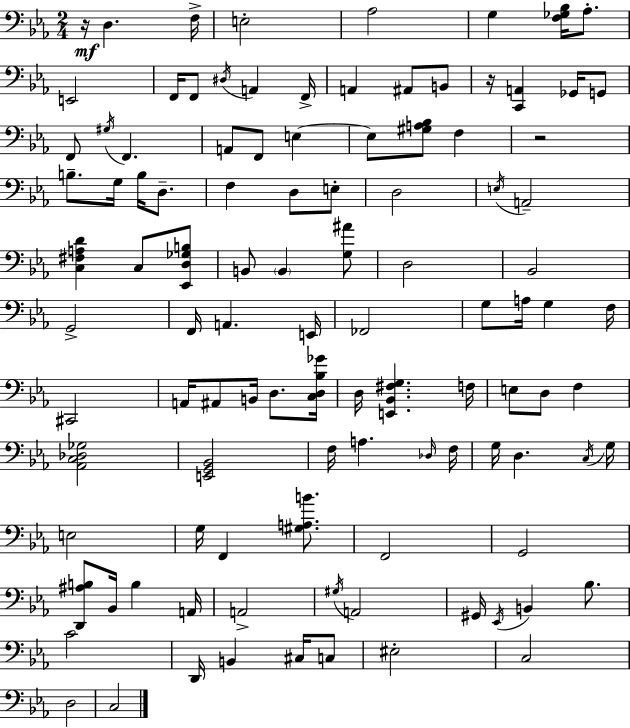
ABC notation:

X:1
T:
M:2/4
L:1/8
K:Cm clef=bass
!mf!z/2 D,3 !accent!F,/2 | .=E,4 | A,4 | G,2 [F,_G,B,]/2 .A,3/2 |
=E,,4 | F,,/2 F,, {/^D,/2} =A,,2 !accent!F,,/2 | =A,,2 ^A,, =B,, | z/2 [C,,=A,,]2 _G,,/2 =G,, |
F,, {/^G,/2} F,,3 | =A,, F,, =E,2- | =E, [^G,=A,B,] F,2 | z4 |
!tenuto!=B,3/2 G,/2 =B,/2 !tenuto!D,3/2 | F,2 D, .=E, | D,4 | {/=E,/2} !tenuto!=A,,4 |
[C,^F,=A,D]2 C, [E,,D,_G,=B,] | =B,, =B,,2 [G,^A] | D,4 | B,,4 |
!accent!G,,4 | F,,/2 =A,,3 =E,,/2 | _F,,4 | G, =A,/2 G,2 F,/2 |
^C,,4 | =A,,/2 ^A,, =B,,/2 D,3/2 [C,D,_B,_G]/2 | D,/2 [=E,,B,,^F,G,]3 =F,/2 | =E, D, F,2 |
[A,,C,_D,_G,]4 | [=E,,G,,B,,]4 | F,/2 =A,3 {_D,/2} F,/2 | G,/2 D,3 {/C,/2} G,/2 |
=E,4 | G,/2 F,,2 [^G,=A,=B]3/2 | F,,4 | G,,4 |
[D,,^A,=B,] _B,,/2 =B,2 =A,,/2 | !accent!=A,,4 | {/^G,/2} =A,,4 | ^G,,/2 {/E,,/2} =B,,2 _B,3/2 |
C4 | D,,/2 =B,,2 ^C,/2 =C, | .^E,4 | C,4 |
D,4 | C,4 |]